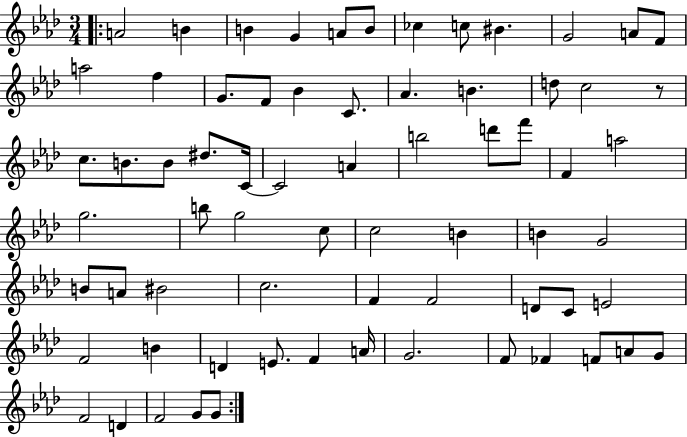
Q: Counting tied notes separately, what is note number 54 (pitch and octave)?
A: D4